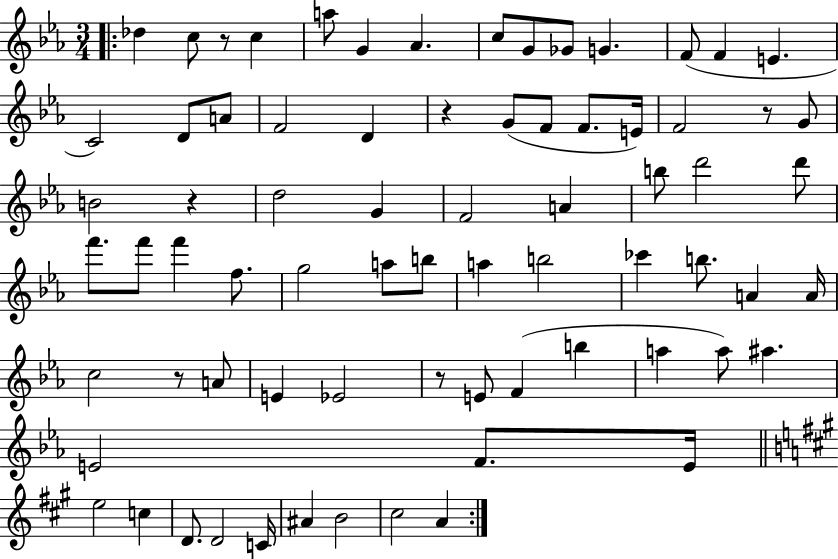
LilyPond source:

{
  \clef treble
  \numericTimeSignature
  \time 3/4
  \key ees \major
  \repeat volta 2 { \bar ".|:" des''4 c''8 r8 c''4 | a''8 g'4 aes'4. | c''8 g'8 ges'8 g'4. | f'8( f'4 e'4. | \break c'2) d'8 a'8 | f'2 d'4 | r4 g'8( f'8 f'8. e'16) | f'2 r8 g'8 | \break b'2 r4 | d''2 g'4 | f'2 a'4 | b''8 d'''2 d'''8 | \break f'''8. f'''8 f'''4 f''8. | g''2 a''8 b''8 | a''4 b''2 | ces'''4 b''8. a'4 a'16 | \break c''2 r8 a'8 | e'4 ees'2 | r8 e'8 f'4( b''4 | a''4 a''8) ais''4. | \break e'2 f'8. e'16 | \bar "||" \break \key a \major e''2 c''4 | d'8. d'2 c'16 | ais'4 b'2 | cis''2 a'4 | \break }
}